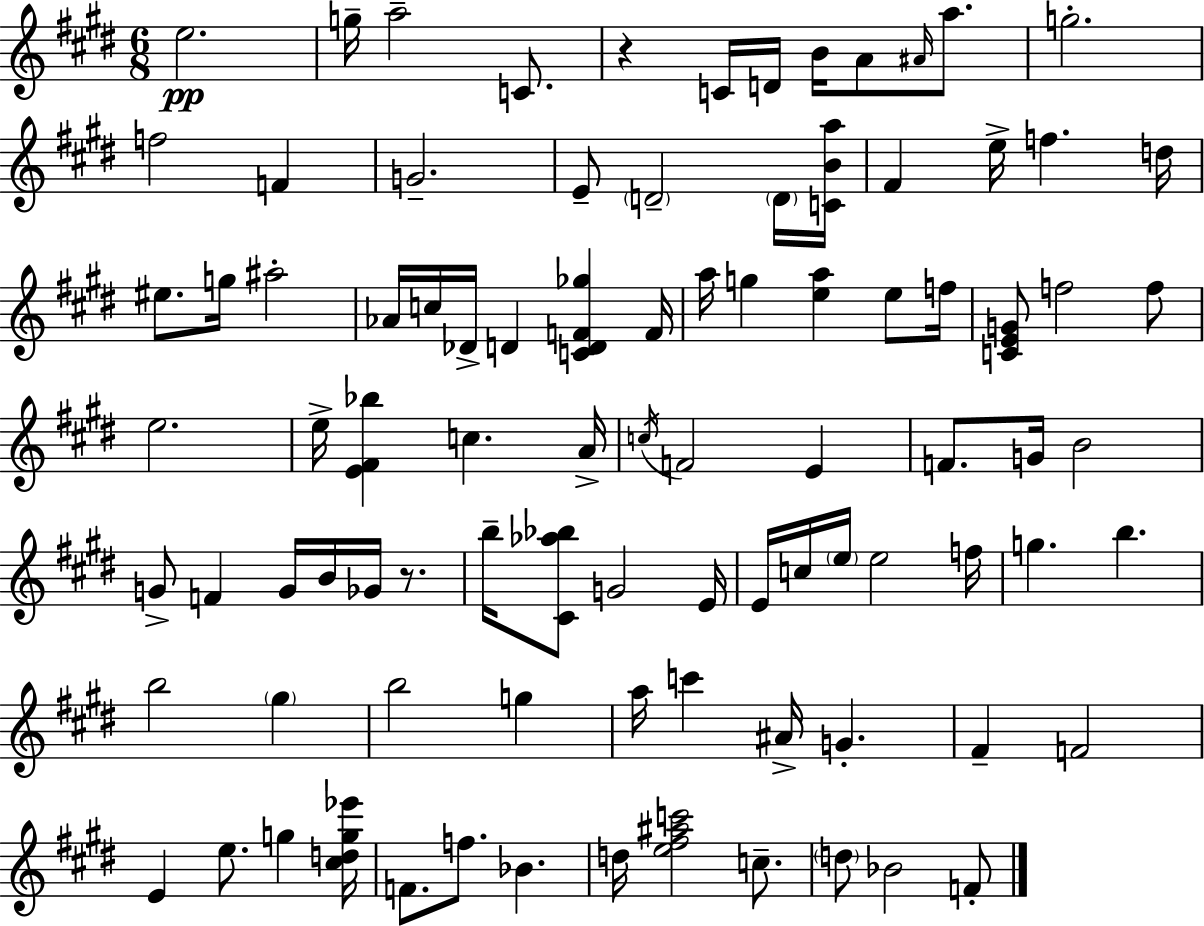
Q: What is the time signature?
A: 6/8